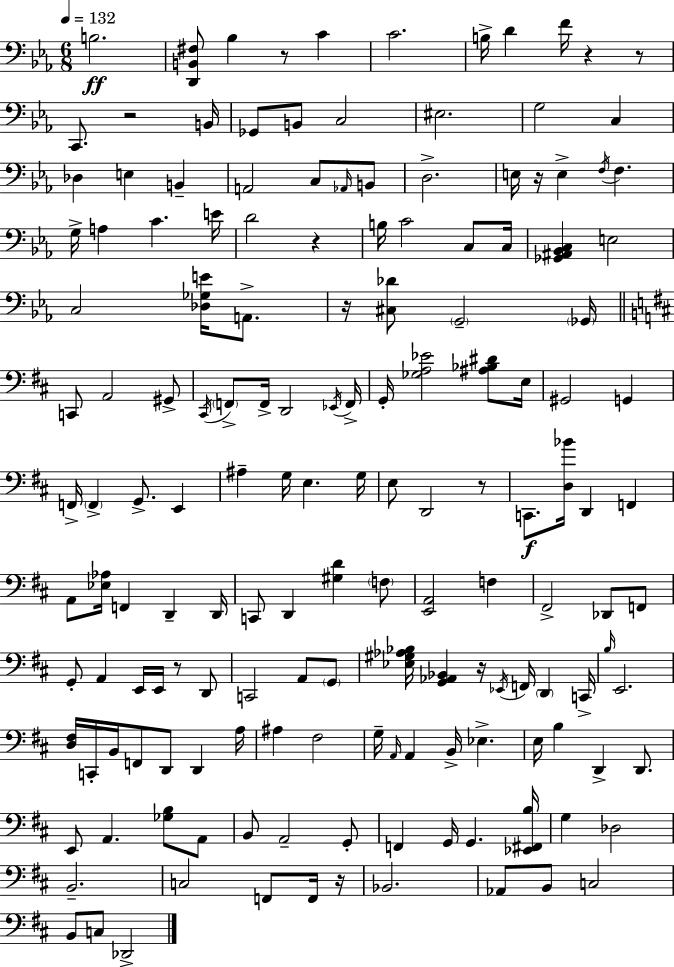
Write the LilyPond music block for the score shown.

{
  \clef bass
  \numericTimeSignature
  \time 6/8
  \key ees \major
  \tempo 4 = 132
  b2.\ff | <d, b, fis>8 bes4 r8 c'4 | c'2. | b16-> d'4 f'16 r4 r8 | \break c,8. r2 b,16 | ges,8 b,8 c2 | eis2. | g2 c4 | \break des4 e4 b,4-- | a,2 c8 \grace { aes,16 } b,8 | d2.-> | e16 r16 e4-> \acciaccatura { f16 } f4. | \break g16-> a4 c'4. e'16 | d'2 r4 | b16 c'2 c8 c16 | <ges, ais, bes, c>4 e2 | \break c2 <des ges e'>16 a,8.-> | r16 <cis des'>8 \parenthesize g,2-- \parenthesize ges,16 | \bar "||" \break \key b \minor c,8 a,2 gis,8-> | \acciaccatura { cis,16 } \parenthesize f,8-> f,16-> d,2 \acciaccatura { ees,16 } f,16-> | g,16-. <ges a ees'>2 <ais bes dis'>8 e16 | gis,2 g,4 | \break f,16-> \parenthesize f,4-> g,8.-> e,4 | ais4-- g16 e4. g16 | e8 d,2 r8 | c,8.\f <d bes'>16 d,4 f,4 | \break a,8 <ees aes>16 f,4 d,4-- d,16 | c,8 d,4 <gis d'>4 \parenthesize f8 | <e, a,>2 f4 | fis,2-> des,8 f,8 | \break g,8-. a,4 e,16 e,16 r8 d,8 | c,2 a,8 \parenthesize g,8 | <ees gis aes bes>16 <g, aes, bes,>4 r16 \acciaccatura { ees,16 } f,16 \parenthesize d,4 c,16-> | \grace { b16 } e,2. | \break <d fis>16 c,16-. b,16 f,8 d,8 d,4 a16 | ais4 fis2 | g16-- \grace { a,16 } a,4 b,16-> ees4.-> | e16 b4 d,4-> d,8. | \break e,8 a,4. <ges b>8 a,8 | b,8 a,2-- g,8-. | f,4 g,16 g,4. <ees, fis, b>16 | g4 des2 | \break b,2.-- | c2 f,8 f,16 r16 | bes,2. | aes,8 b,8 c2 | \break b,8 c8 des,2-> | \bar "|."
}